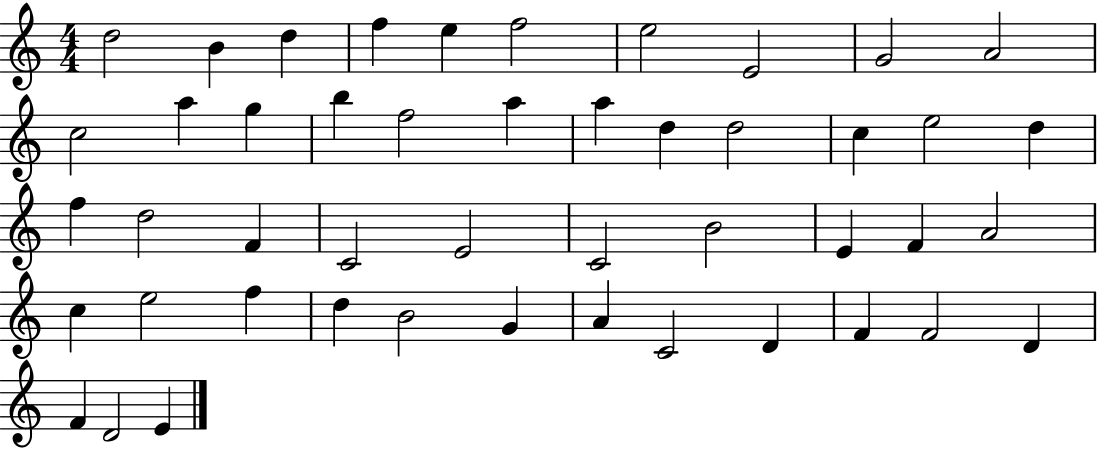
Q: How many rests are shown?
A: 0